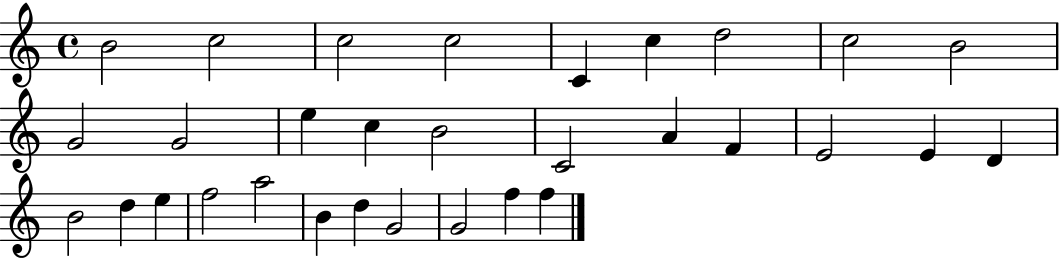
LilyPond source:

{
  \clef treble
  \time 4/4
  \defaultTimeSignature
  \key c \major
  b'2 c''2 | c''2 c''2 | c'4 c''4 d''2 | c''2 b'2 | \break g'2 g'2 | e''4 c''4 b'2 | c'2 a'4 f'4 | e'2 e'4 d'4 | \break b'2 d''4 e''4 | f''2 a''2 | b'4 d''4 g'2 | g'2 f''4 f''4 | \break \bar "|."
}